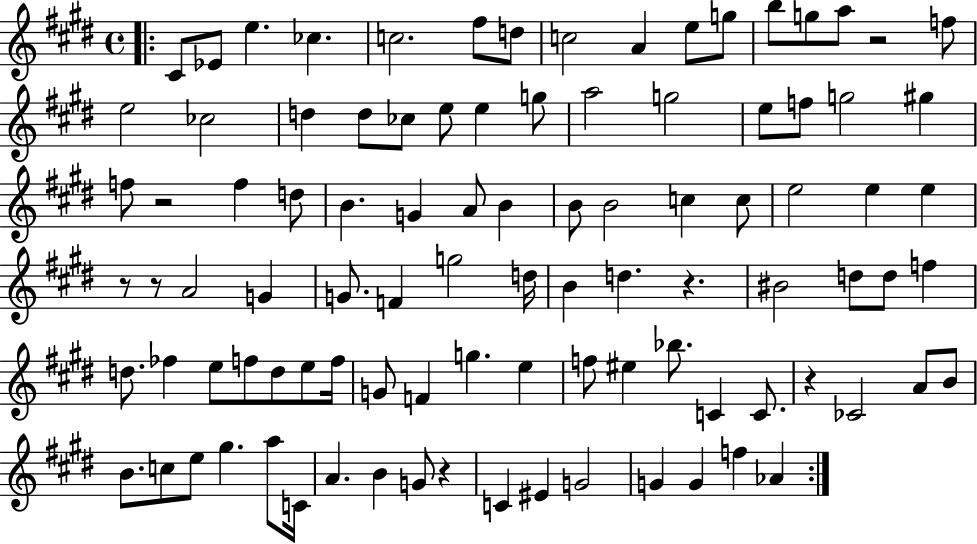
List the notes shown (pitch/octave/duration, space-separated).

C#4/e Eb4/e E5/q. Cb5/q. C5/h. F#5/e D5/e C5/h A4/q E5/e G5/e B5/e G5/e A5/e R/h F5/e E5/h Cb5/h D5/q D5/e Cb5/e E5/e E5/q G5/e A5/h G5/h E5/e F5/e G5/h G#5/q F5/e R/h F5/q D5/e B4/q. G4/q A4/e B4/q B4/e B4/h C5/q C5/e E5/h E5/q E5/q R/e R/e A4/h G4/q G4/e. F4/q G5/h D5/s B4/q D5/q. R/q. B#4/h D5/e D5/e F5/q D5/e. Fb5/q E5/e F5/e D5/e E5/e F5/s G4/e F4/q G5/q. E5/q F5/e E#5/q Bb5/e. C4/q C4/e. R/q Cb4/h A4/e B4/e B4/e. C5/e E5/e G#5/q. A5/e C4/s A4/q. B4/q G4/e R/q C4/q E#4/q G4/h G4/q G4/q F5/q Ab4/q